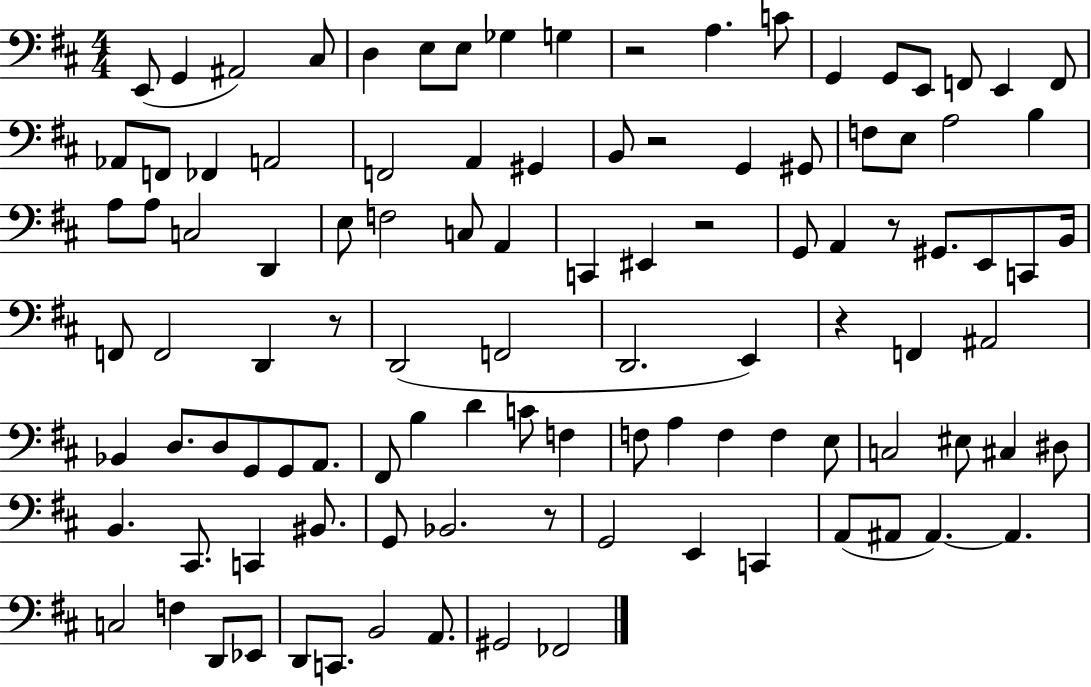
E2/e G2/q A#2/h C#3/e D3/q E3/e E3/e Gb3/q G3/q R/h A3/q. C4/e G2/q G2/e E2/e F2/e E2/q F2/e Ab2/e F2/e Fb2/q A2/h F2/h A2/q G#2/q B2/e R/h G2/q G#2/e F3/e E3/e A3/h B3/q A3/e A3/e C3/h D2/q E3/e F3/h C3/e A2/q C2/q E#2/q R/h G2/e A2/q R/e G#2/e. E2/e C2/e B2/s F2/e F2/h D2/q R/e D2/h F2/h D2/h. E2/q R/q F2/q A#2/h Bb2/q D3/e. D3/e G2/e G2/e A2/e. F#2/e B3/q D4/q C4/e F3/q F3/e A3/q F3/q F3/q E3/e C3/h E#3/e C#3/q D#3/e B2/q. C#2/e. C2/q B#2/e. G2/e Bb2/h. R/e G2/h E2/q C2/q A2/e A#2/e A#2/q. A#2/q. C3/h F3/q D2/e Eb2/e D2/e C2/e. B2/h A2/e. G#2/h Fb2/h